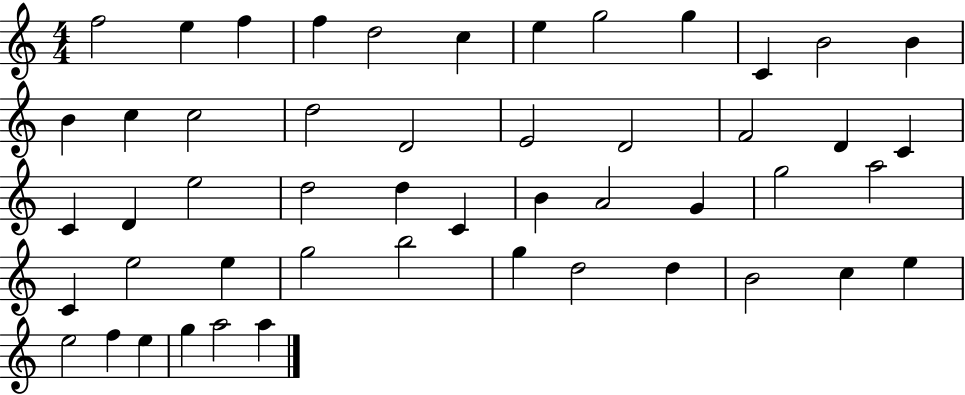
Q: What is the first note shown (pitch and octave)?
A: F5